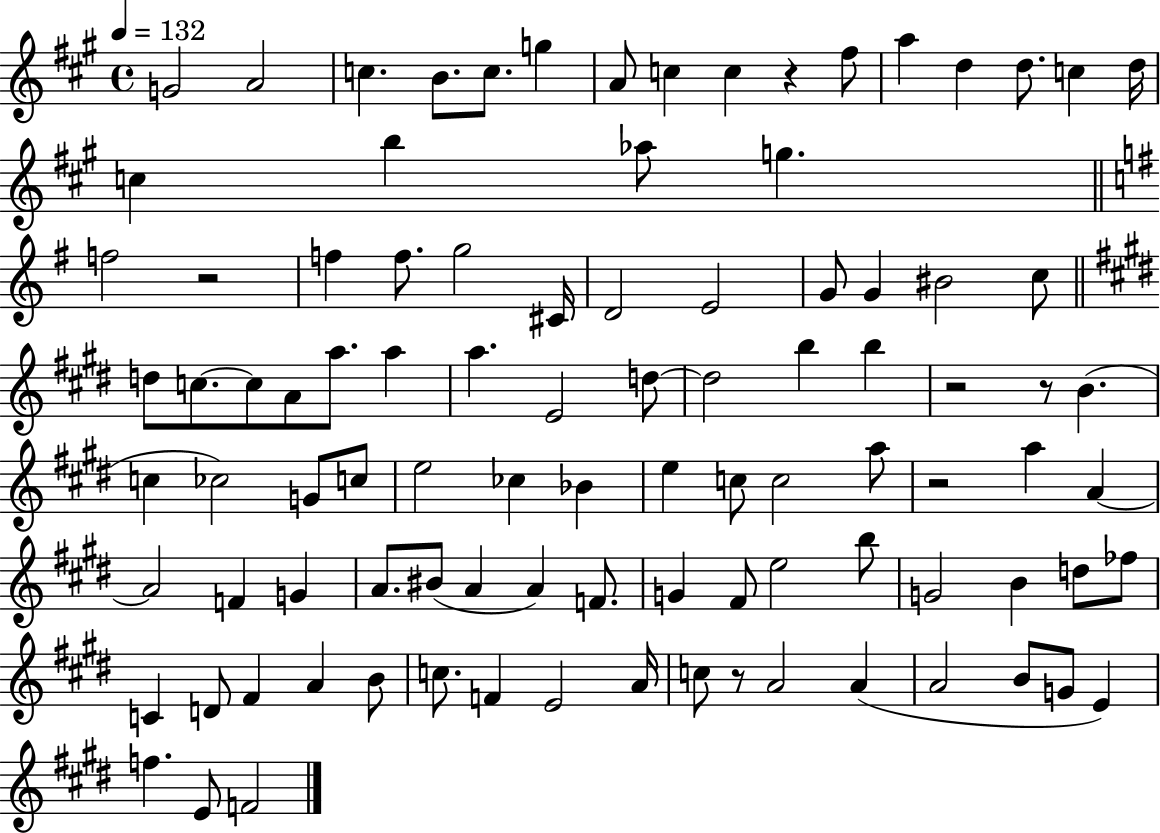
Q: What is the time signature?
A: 4/4